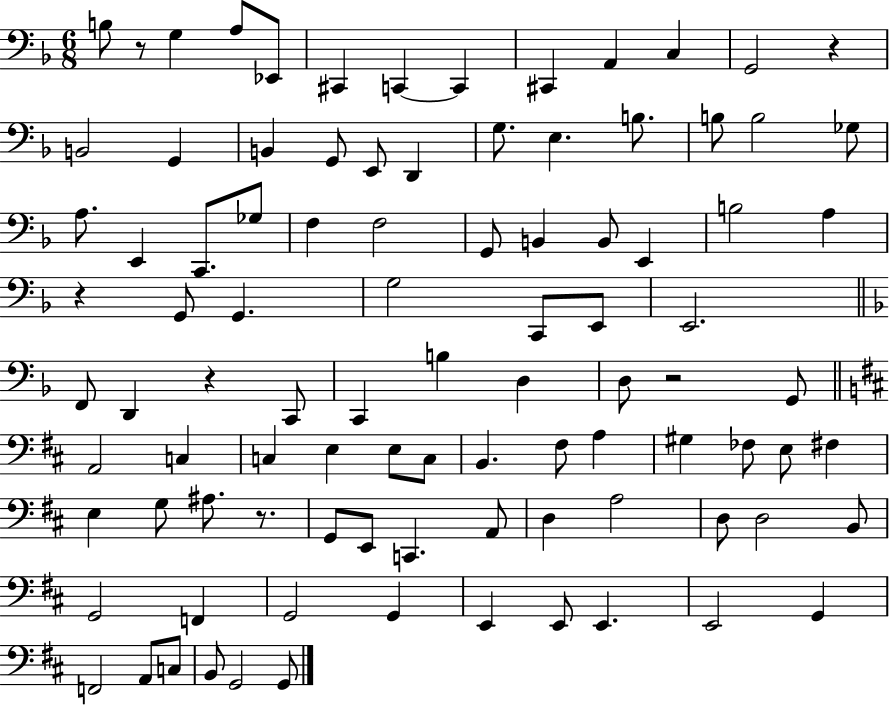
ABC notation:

X:1
T:
M:6/8
L:1/8
K:F clef=bass
=B, z G,2 A, _E,, | ^C,,2 =C,,2- =C,,2 | ^C,,2 A,,2 =C,2 | G,,4 z2 |
=B,,4 G,,2 | =B,,2 G,, E,, D,,2 | G,3/2 E,3 =B,3/2 | =B, =B,4 _G, |
A,3/2 E,,2 C,,3/2 _G, | F,2 F,4 | G,, =B,,2 =B,, E,,2 | =B,4 A,2 |
z2 G,, G,,3 | G,4 C,, E,, | E,,6 ||
K:Dm clef=bass
F,, D,,2 z2 C,, | C,,2 =B,2 D,2 | D, z4 G,, ||
K:Bm clef=bass
A,,4 =C,2 | =C,2 E,2 E, =C, | B,,3 F, A,2 | ^G,2 _F, E, ^F,2 |
E,2 G, ^A,3/2 z3/2 | G,, E,, =C,,3 A,, | D,2 A,4 | D, D,4 B,, |
G,,4 =F,,2 | G,,4 G,,2 | E,,2 E,, E,,3 | E,,4 G,,2 |
=F,,4 A,, =C, | B,, G,,4 G,, |]